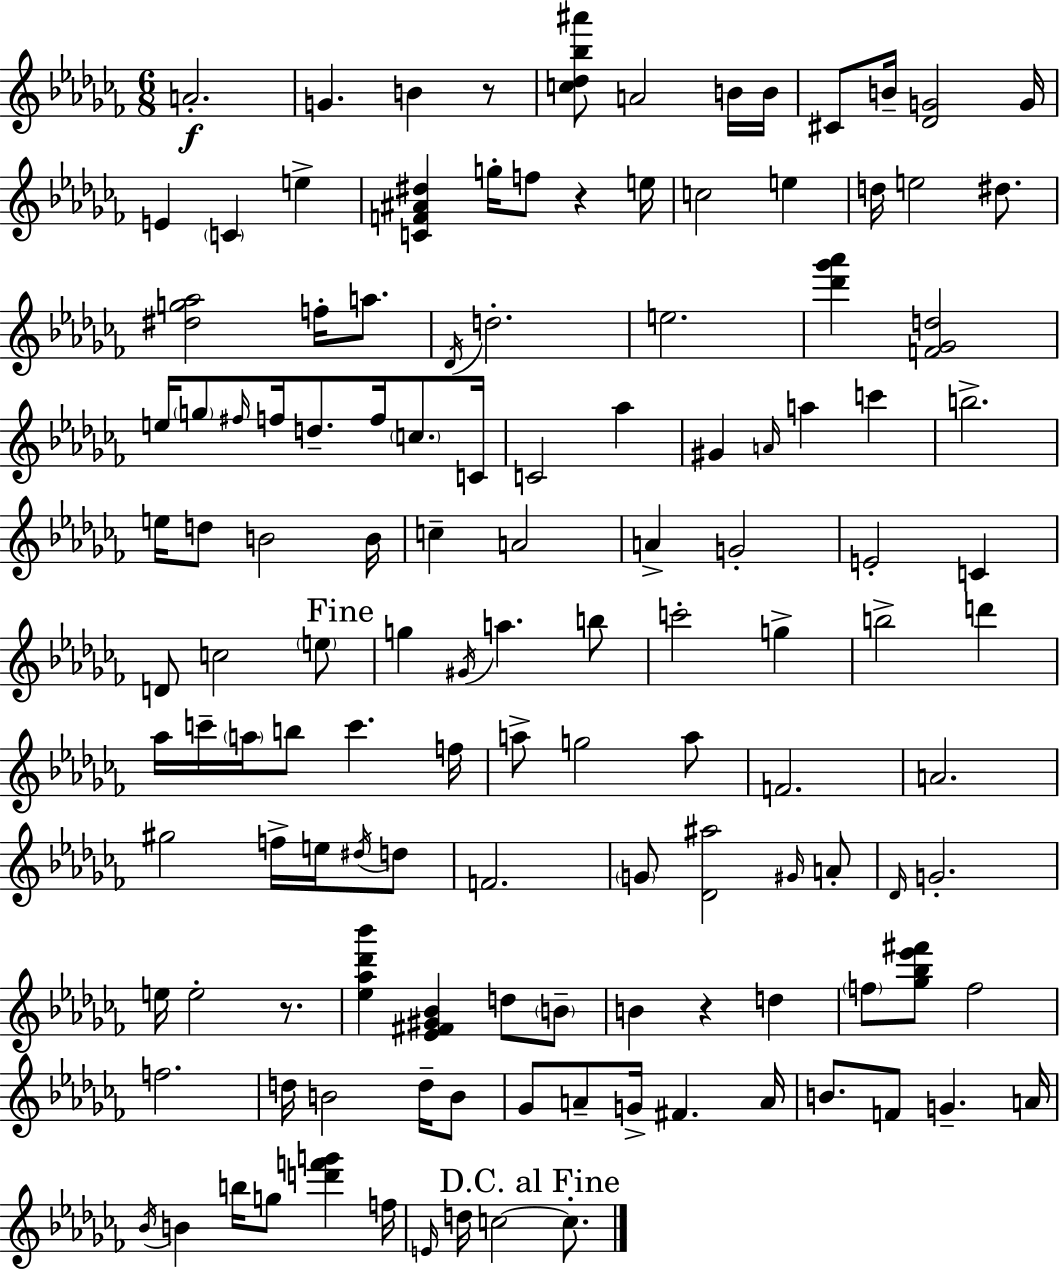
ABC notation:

X:1
T:
M:6/8
L:1/8
K:Abm
!f!.=A6 | =G3 =B2 z | [=cdb^a'] =A4 =B/2 =B/2 | ^C !tenuto!=B/2 [D=G]4 =G/2 |
=E2 =C2 !accent!=e2 | [=C=F^A^d]2 .=g/2 =f z2 =e/2 | =c4 =e2 | =d/2 =e4 ^d3/2 |
[^d=ga]4 .=f/2 =a3/2 | {/D/2} .=d6 | =e6 | [d'g'a']2 [=FG=d]4 |
=e/2 =g {^f/2} =f/2 !tenuto!=d3/2 =f/2 =c3/2 =C/2 | =C4 a2 | ^G2 {=A/2} =a2 =c'2 | !accent!=b6 |
=e/2 =d =B4 =B/2 | !tenuto!=c2 =A4 | !accent!=A2 .=G4 | .=E4 =C2 |
=D =c4 =e "^Fine"| =g2 {/^G/2} =a3 =b | .=c'4 !accent!=g2 | !accent!=b4 =d'2 |
a/2 !tenuto!=c'/2 =a/2 =b =c'3 =f/2 | !accent!=a =g4 =a | =F6 | =A6 |
^g4 !accent!=f/2 =e/2 {/^d/2} =d | =F6 | =G [D^a]4 {^G/2} .=A | {D/2} .=G6 |
=e/2 .=e4 z3/2 | [ead'b']2 [E^F^GB]2 =d !tenuto!=B | =B2 z2 =d2 | =f [gbe'^f'] =f4 |
=f6 | =d/2 =B4 !tenuto!=d/2 =B | G !tenuto!=A !accent!=G/2 ^F3 =A/2 | =B3/2 =F !tenuto!=G3 =A/2 |
{/B/2} =B2 =b/2 =g [=d'=f'=g']2 =f/2 | {=E/2} =d/2 =c4- .=c3/2 "^D.C. al Fine"|]